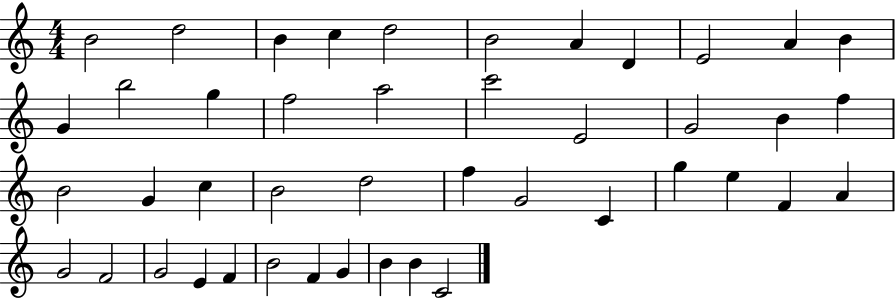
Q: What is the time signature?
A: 4/4